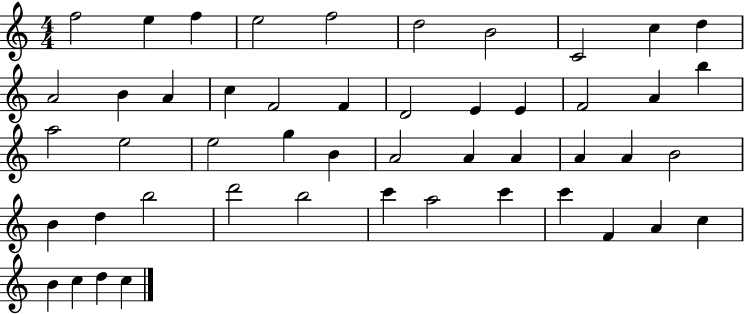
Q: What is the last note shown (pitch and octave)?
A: C5